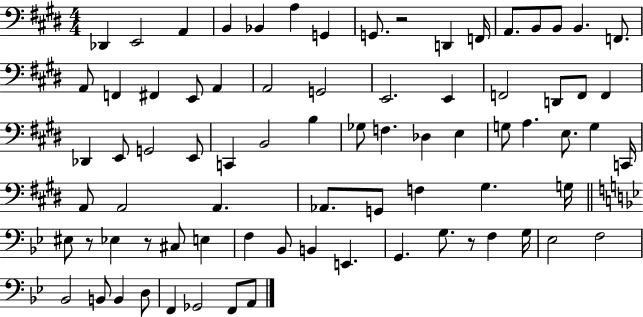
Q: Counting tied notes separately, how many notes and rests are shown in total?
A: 78